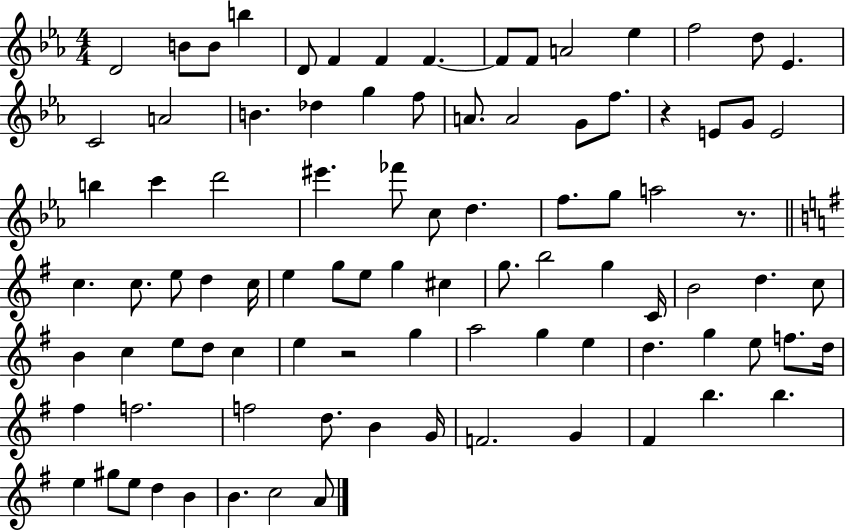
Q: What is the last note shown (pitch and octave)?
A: A4